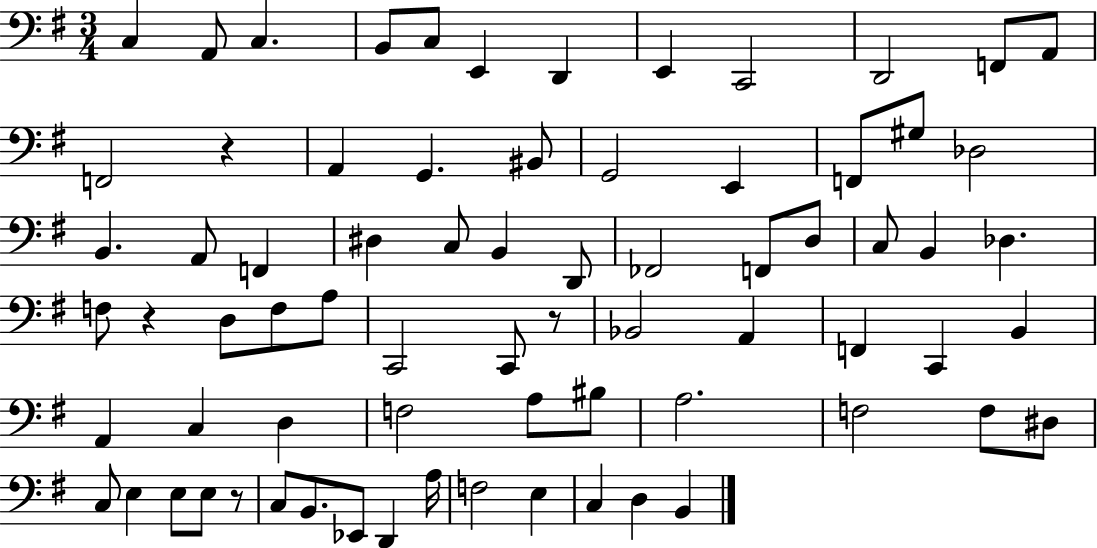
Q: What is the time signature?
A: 3/4